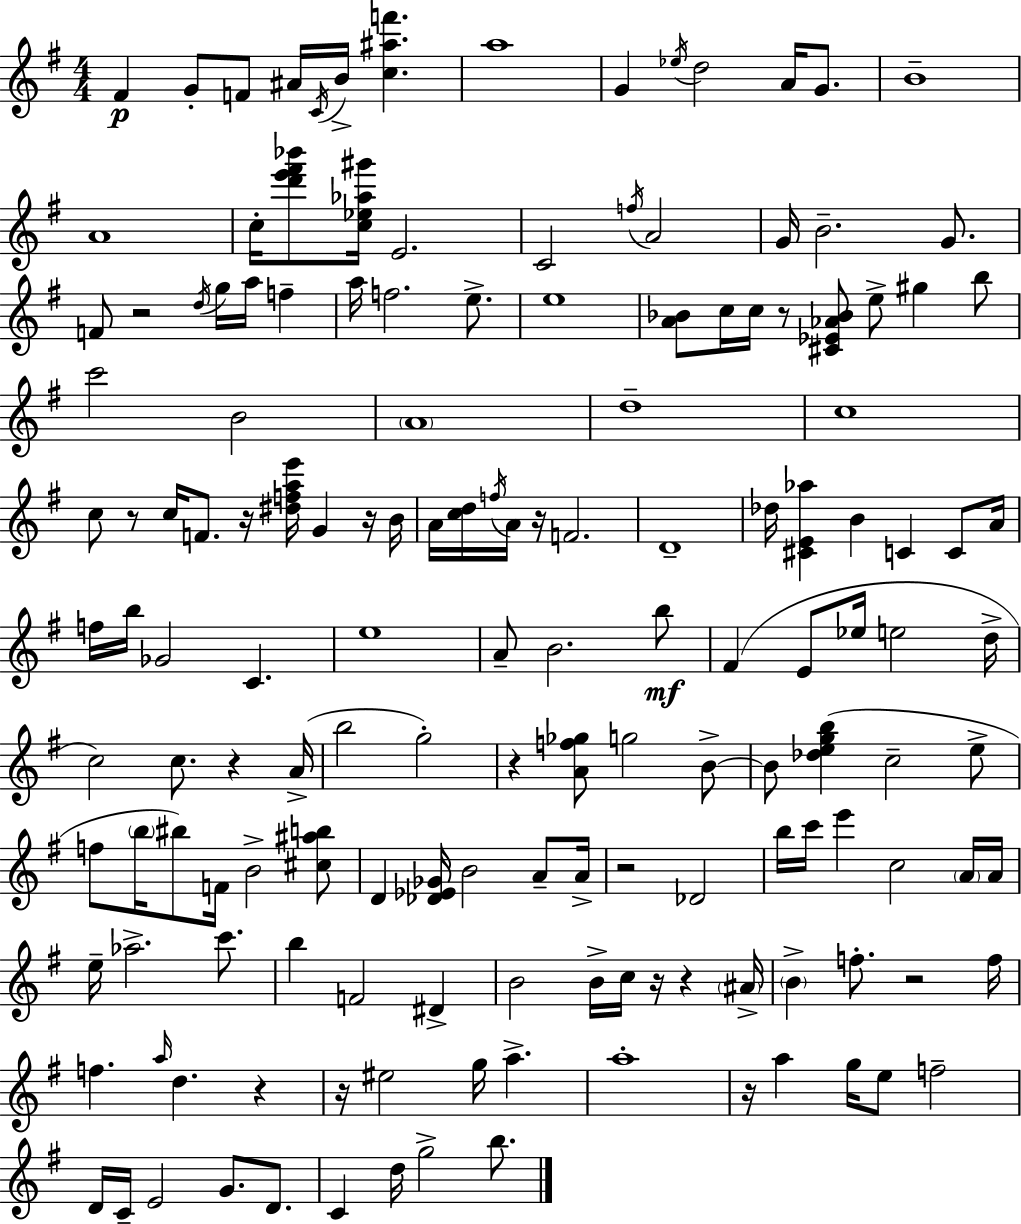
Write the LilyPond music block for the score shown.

{
  \clef treble
  \numericTimeSignature
  \time 4/4
  \key g \major
  fis'4\p g'8-. f'8 ais'16 \acciaccatura { c'16 } b'16-> <c'' ais'' f'''>4. | a''1 | g'4 \acciaccatura { ees''16 } d''2 a'16 g'8. | b'1-- | \break a'1 | c''16-. <d''' e''' fis''' bes'''>8 <c'' ees'' aes'' gis'''>16 e'2. | c'2 \acciaccatura { f''16 } a'2 | g'16 b'2.-- g'8. | \break f'8 r2 \acciaccatura { d''16 } g''16 a''16 f''4-- | a''16 f''2. e''8.-> | e''1 | <a' bes'>8 c''16 c''16 r8 <cis' ees' aes' bes'>8 e''8-> gis''4 b''8 | \break c'''2 b'2 | \parenthesize a'1 | d''1-- | c''1 | \break c''8 r8 c''16 f'8. r16 <dis'' f'' a'' e'''>16 g'4 r16 b'16 | a'16 <c'' d''>16 \acciaccatura { f''16 } a'16 r16 f'2. | d'1-- | des''16 <cis' e' aes''>4 b'4 c'4 c'8 a'16 | \break f''16 b''16 ges'2 c'4. | e''1 | a'8-- b'2. b''8\mf | fis'4( e'8 ees''16 e''2 d''16-> | \break c''2) c''8. r4 a'16->( | b''2 g''2-.) | r4 <a' f'' ges''>8 g''2 b'8->~ | b'8 <des'' e'' g'' b''>4( c''2-- e''8-> | \break f''8 \parenthesize b''16 bis''8) f'16 b'2-> <cis'' ais'' b''>8 | d'4 <des' ees' ges'>16 b'2 a'8-- a'16-> | r2 des'2 | b''16 c'''16 e'''4 c''2 \parenthesize a'16 a'16 | \break e''16-- aes''2.-> c'''8. | b''4 f'2 dis'4-> | b'2 b'16-> c''16 r16 r4 \parenthesize ais'16-> | \parenthesize b'4-> f''8.-. r2 f''16 | \break f''4. \grace { a''16 } d''4. r4 | r16 eis''2 g''16 a''4.-> | a''1-. | r16 a''4 g''16 e''8 f''2-- | \break d'16 c'16-- e'2 g'8. d'8. | c'4 d''16 g''2-> b''8. | \bar "|."
}